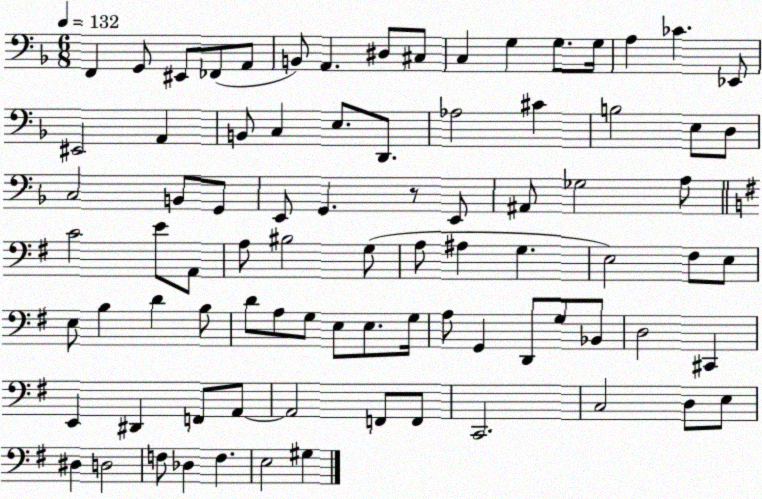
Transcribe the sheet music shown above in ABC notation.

X:1
T:
M:6/8
L:1/8
Q:1/4=132
K:F clef=bass
F,,2 G,, ^E,, (_F,, A,, | =B,,) A,,3 ^D, ^C, | C,2 G,2 G,3/2 G,/2 | A,2 _C3 _E,, |
^E,,4 A,,2 | =B,, C,2 E,3/2 D,,3/2 | _A,4 ^C2 | =B,4 E, D, |
C,4 =B,, G,, | E,, G,,3 z E,, | ^A,, _G,4 =A, ||
K:G clef=bass
C4 E A,, | A, ^B,4 (G, | A, ^A,2 G,3 | E,4) F, E, |
E, B,2 D2 B, | D A, G, E, E,3/2 G,/2 | A, G,,2 D,, G, _B,, | D,4 ^C,,2 |
E,,2 ^D,,2 =F,, A,,- | A,,4 =F,, =F,, | C,,6 | C,4 D, E, |
^D,2 =D,4 | =F, _D,2 =F,3 | E,4 ^G,2 |]